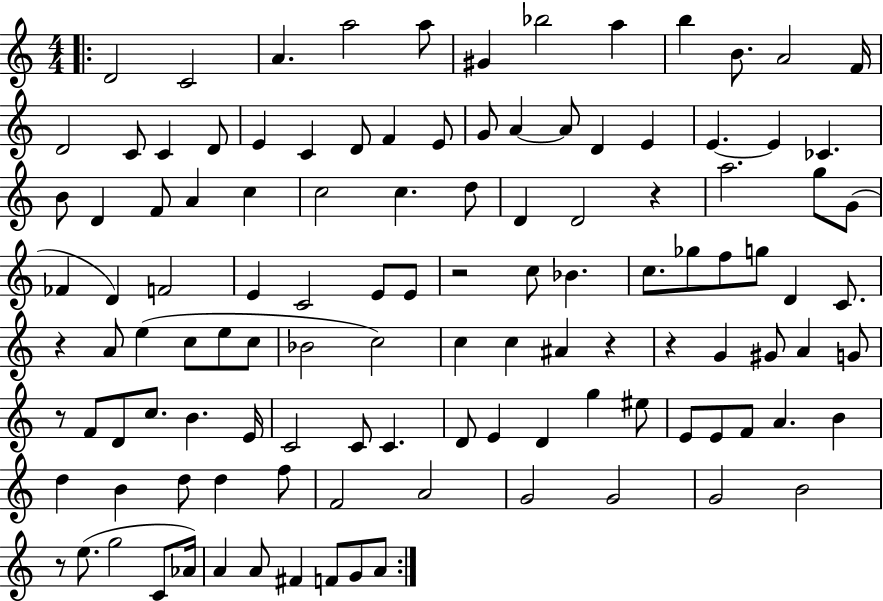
X:1
T:
M:4/4
L:1/8
K:C
|: D4 C4 | A3 a4 a | ^G2 _b4 a2 | b2 B3/2 A4 F/2 |
D4 C C2 D | E2 C2 D F2 E | G A2- A D2 E2 | E3- E2 _C3 |
B D2 F A2 c2 | c4 c3 d | D2 D4 z2 | a6 g (G |
_F2 D2) =F4 | E2 C4 E E | z4 c _B3 | c3/2 _g f =g D2 C3/2 |
z2 A (e2 c e c | _B4 c4) | c2 c2 ^A2 z2 | z2 G2 ^G A2 =G |
z F D c3/2 B3 E/2 | C4 C C3 | D E2 D2 g2 ^e | E E F A3 B2 |
d2 B2 d d2 f | F4 A4 | G4 G4 | G4 B4 |
z (e3/2 g4 C _A/2) | A2 A ^F2 =F G A :|